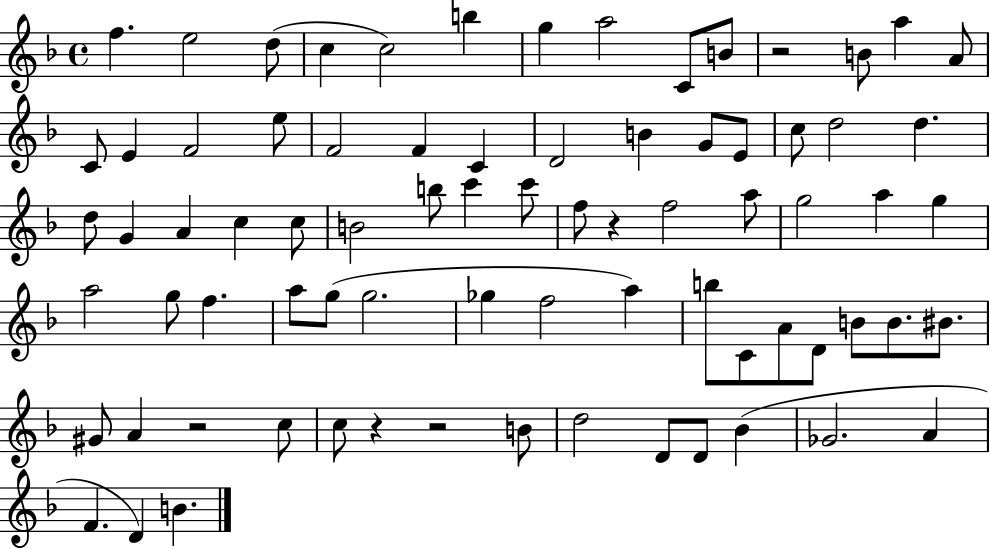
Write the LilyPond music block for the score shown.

{
  \clef treble
  \time 4/4
  \defaultTimeSignature
  \key f \major
  f''4. e''2 d''8( | c''4 c''2) b''4 | g''4 a''2 c'8 b'8 | r2 b'8 a''4 a'8 | \break c'8 e'4 f'2 e''8 | f'2 f'4 c'4 | d'2 b'4 g'8 e'8 | c''8 d''2 d''4. | \break d''8 g'4 a'4 c''4 c''8 | b'2 b''8 c'''4 c'''8 | f''8 r4 f''2 a''8 | g''2 a''4 g''4 | \break a''2 g''8 f''4. | a''8 g''8( g''2. | ges''4 f''2 a''4) | b''8 c'8 a'8 d'8 b'8 b'8. bis'8. | \break gis'8 a'4 r2 c''8 | c''8 r4 r2 b'8 | d''2 d'8 d'8 bes'4( | ges'2. a'4 | \break f'4. d'4) b'4. | \bar "|."
}